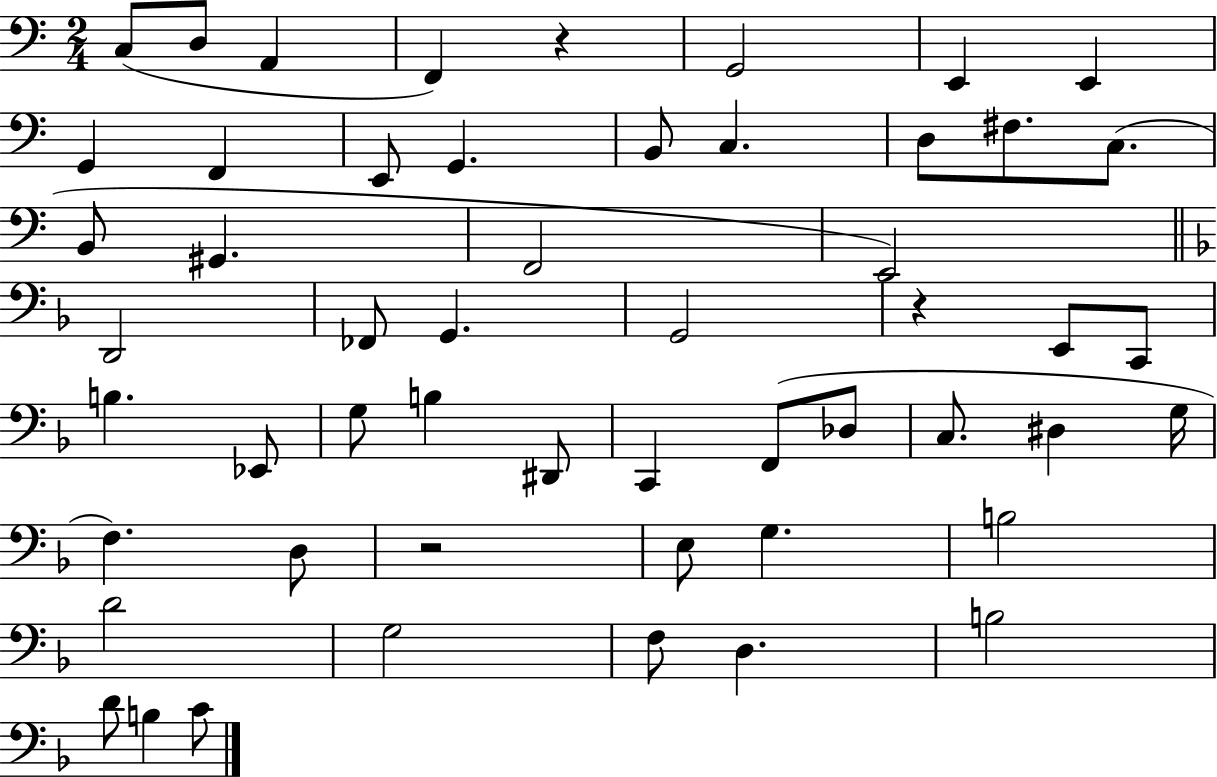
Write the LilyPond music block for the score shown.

{
  \clef bass
  \numericTimeSignature
  \time 2/4
  \key c \major
  c8( d8 a,4 | f,4) r4 | g,2 | e,4 e,4 | \break g,4 f,4 | e,8 g,4. | b,8 c4. | d8 fis8. c8.( | \break b,8 gis,4. | f,2 | e,2) | \bar "||" \break \key f \major d,2 | fes,8 g,4. | g,2 | r4 e,8 c,8 | \break b4. ees,8 | g8 b4 dis,8 | c,4 f,8( des8 | c8. dis4 g16 | \break f4.) d8 | r2 | e8 g4. | b2 | \break d'2 | g2 | f8 d4. | b2 | \break d'8 b4 c'8 | \bar "|."
}